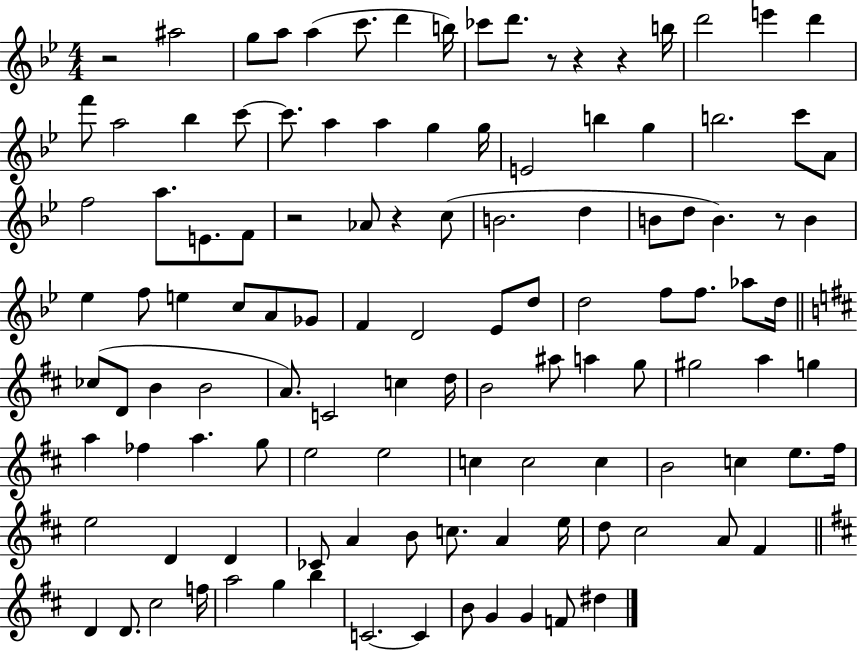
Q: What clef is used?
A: treble